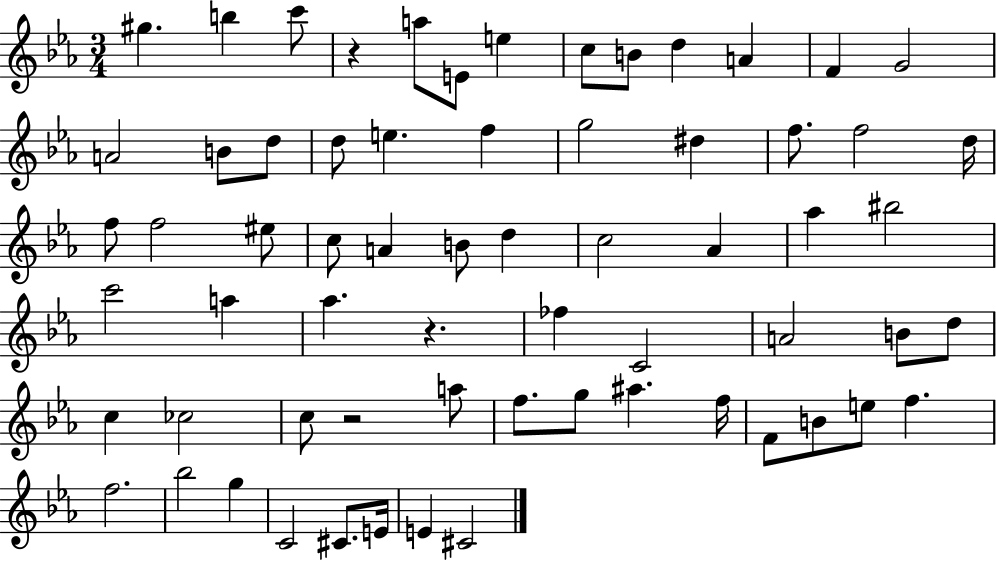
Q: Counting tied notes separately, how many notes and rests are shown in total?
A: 65